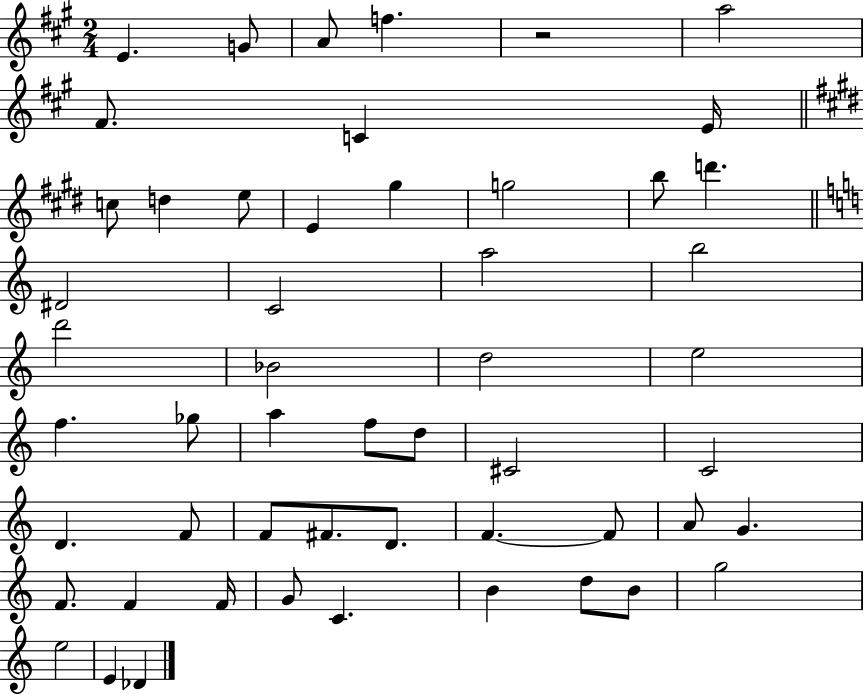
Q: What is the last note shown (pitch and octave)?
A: Db4